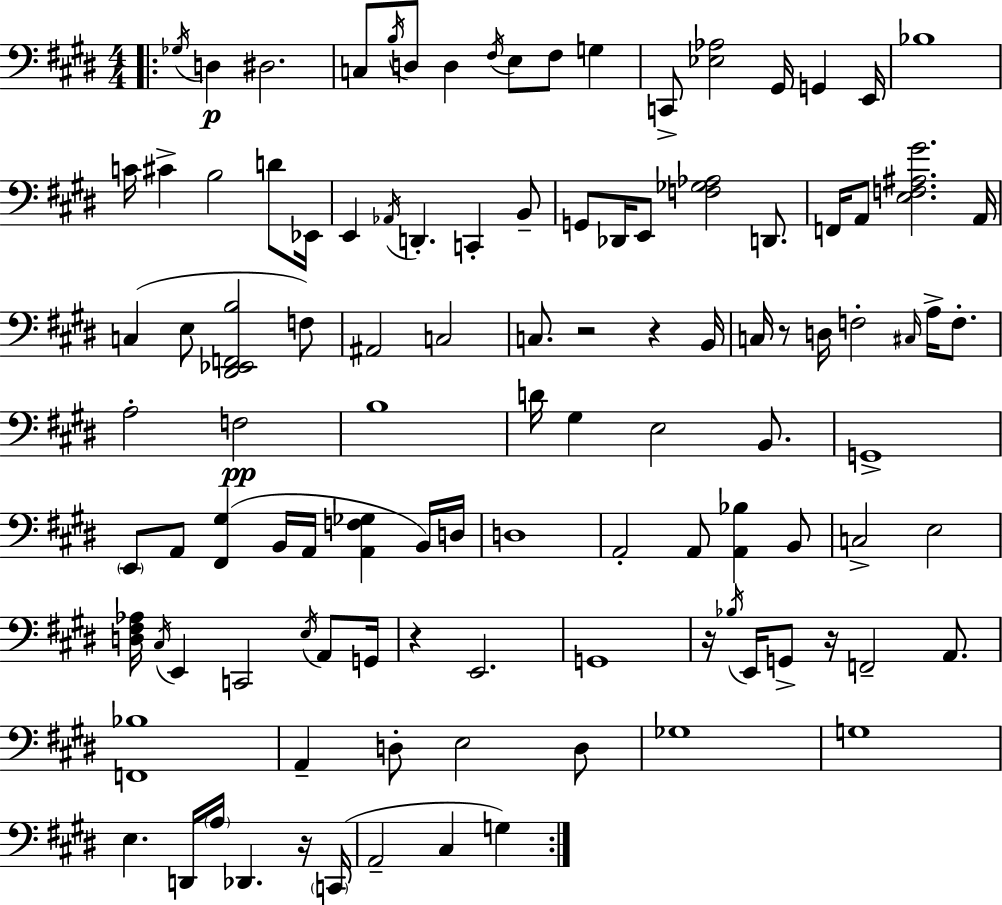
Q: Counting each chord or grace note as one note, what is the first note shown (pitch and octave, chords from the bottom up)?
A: Gb3